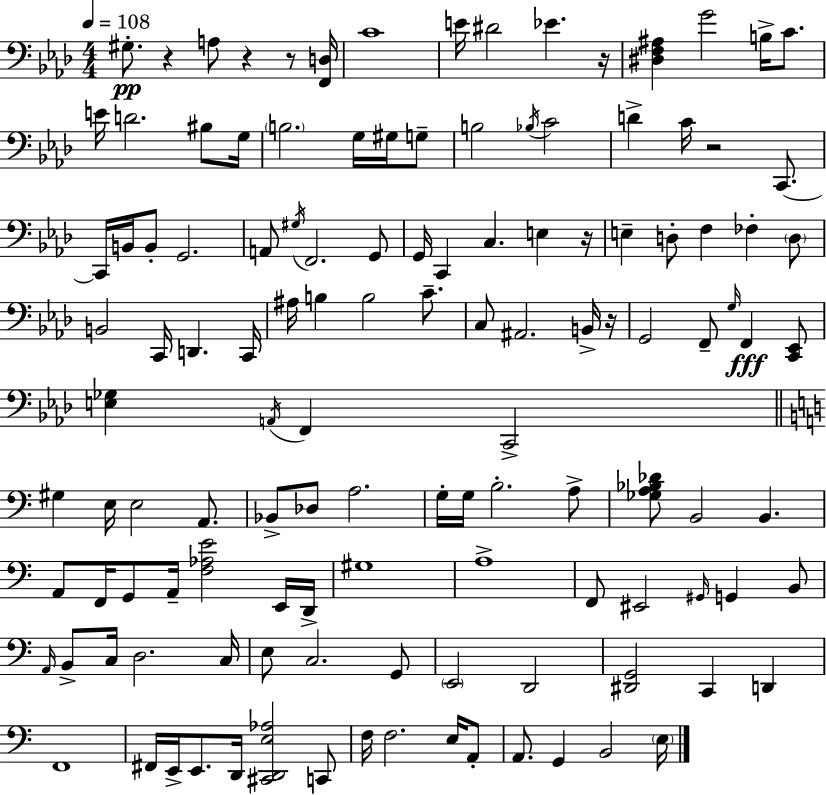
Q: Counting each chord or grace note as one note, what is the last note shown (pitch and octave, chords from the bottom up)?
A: E3